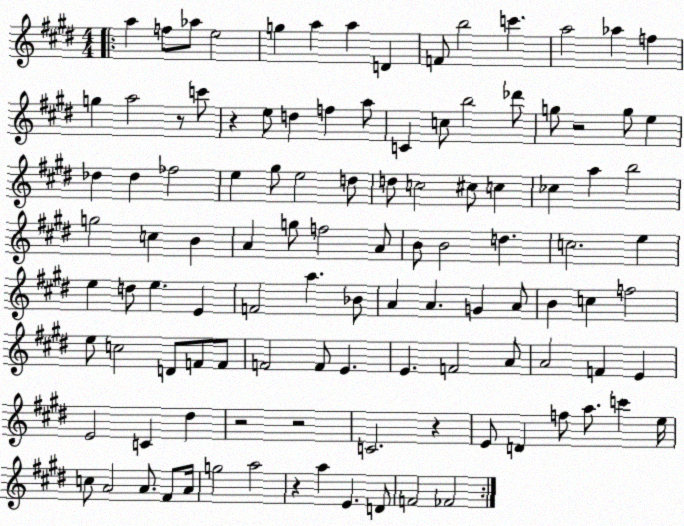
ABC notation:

X:1
T:
M:4/4
L:1/8
K:E
|: a2 =f _a e4 | =g2 a2 a2 =D2 | =F b4 =c'3 | a4 _a2 =f2 |
=g2 a4 z =c' | z2 e =d2 =f2 a | =C2 =c b4 _d' | =g z4 =g e2 |
_d2 _d2 _f4 | e2 g e4 =d | =d =c4 ^c =c2 | _c2 a2 b4 |
=g4 =c2 B2 | A2 =g =f4 A | B B4 =d3 | =c6 e2 |
e2 =d e3 E2 | =F4 a3 _B | A2 A3 =G2 A | B2 =c2 =f4 |
e =c4 =D =F =F | =F4 =F E3 | E3 =F4 A | A4 =F2 E2 |
E4 =C2 d2 | z4 z4 | =C6 z2 | E =D2 =f a3/2 =c'2 e/2 |
=c A4 A3/2 F A/2 | =g4 a4 | z2 a2 E3 =D | =F4 _F4 :|